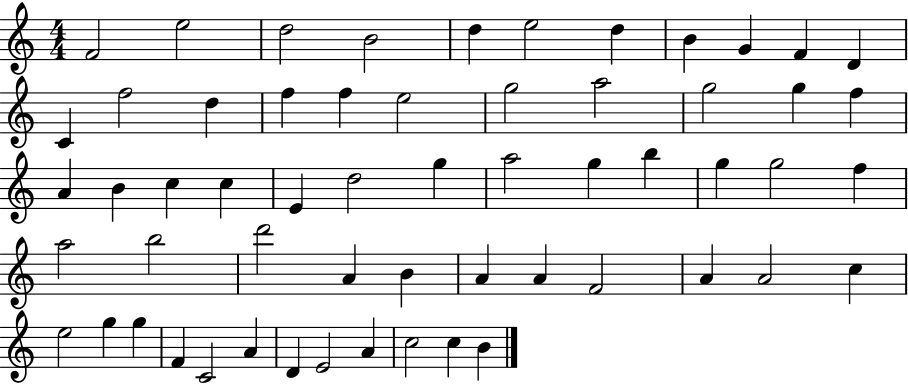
{
  \clef treble
  \numericTimeSignature
  \time 4/4
  \key c \major
  f'2 e''2 | d''2 b'2 | d''4 e''2 d''4 | b'4 g'4 f'4 d'4 | \break c'4 f''2 d''4 | f''4 f''4 e''2 | g''2 a''2 | g''2 g''4 f''4 | \break a'4 b'4 c''4 c''4 | e'4 d''2 g''4 | a''2 g''4 b''4 | g''4 g''2 f''4 | \break a''2 b''2 | d'''2 a'4 b'4 | a'4 a'4 f'2 | a'4 a'2 c''4 | \break e''2 g''4 g''4 | f'4 c'2 a'4 | d'4 e'2 a'4 | c''2 c''4 b'4 | \break \bar "|."
}